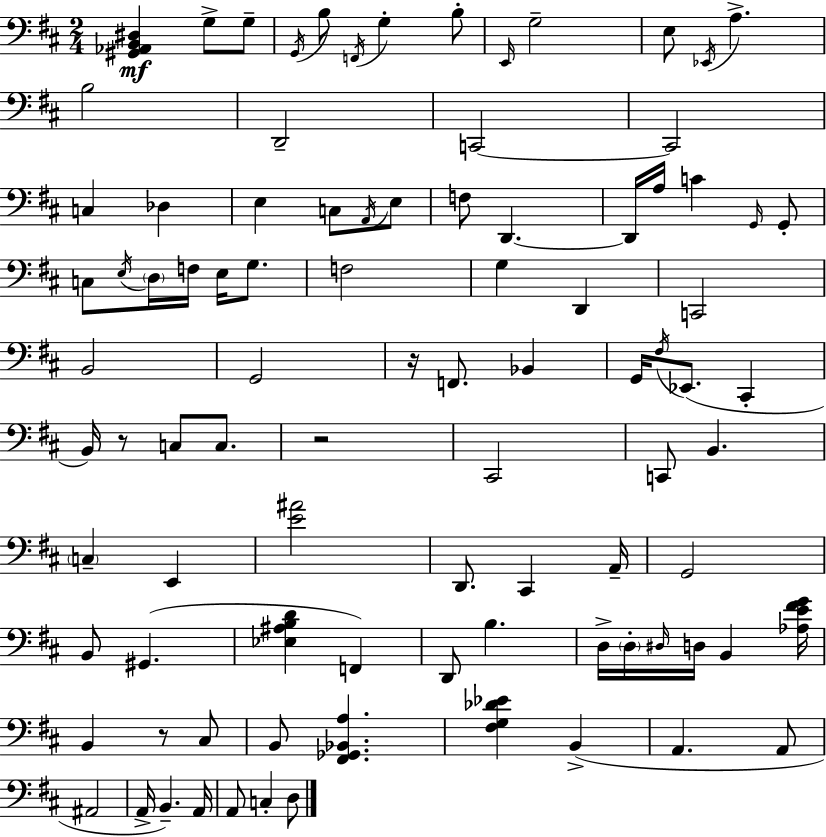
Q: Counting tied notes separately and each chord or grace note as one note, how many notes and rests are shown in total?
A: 92